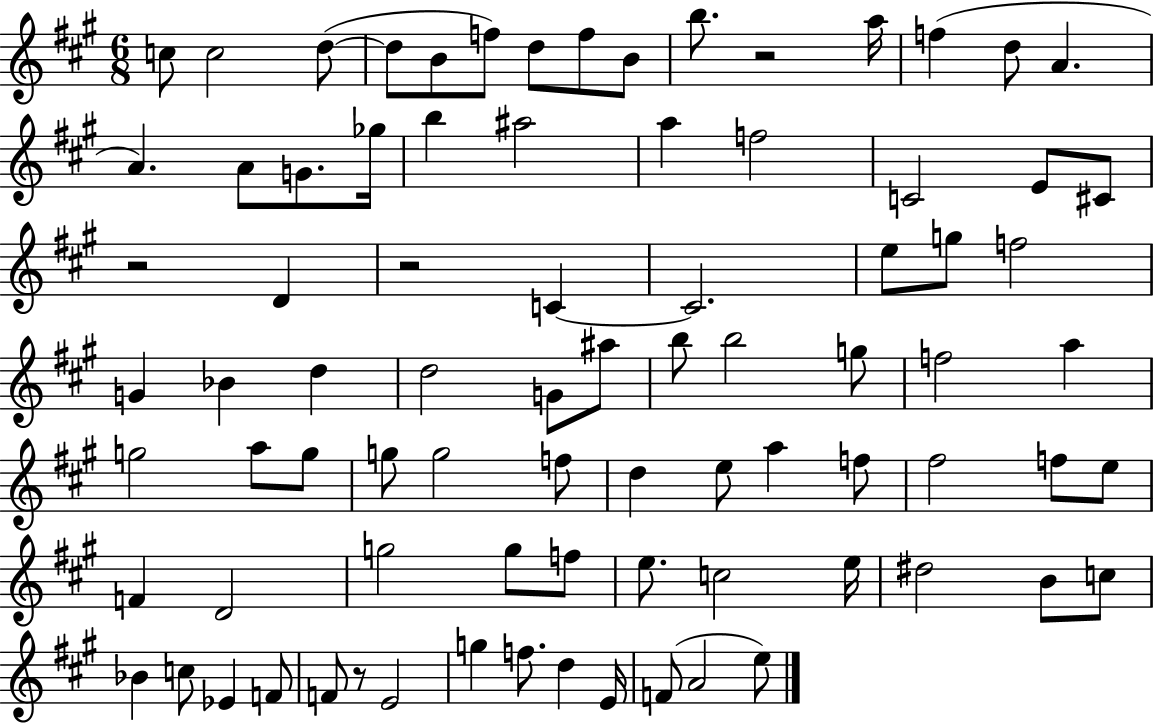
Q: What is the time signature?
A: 6/8